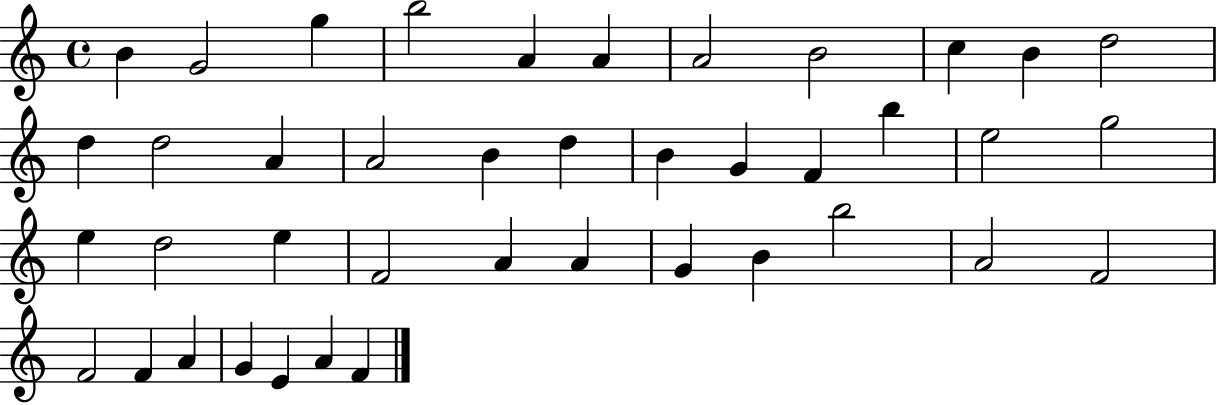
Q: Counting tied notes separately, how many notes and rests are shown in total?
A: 41